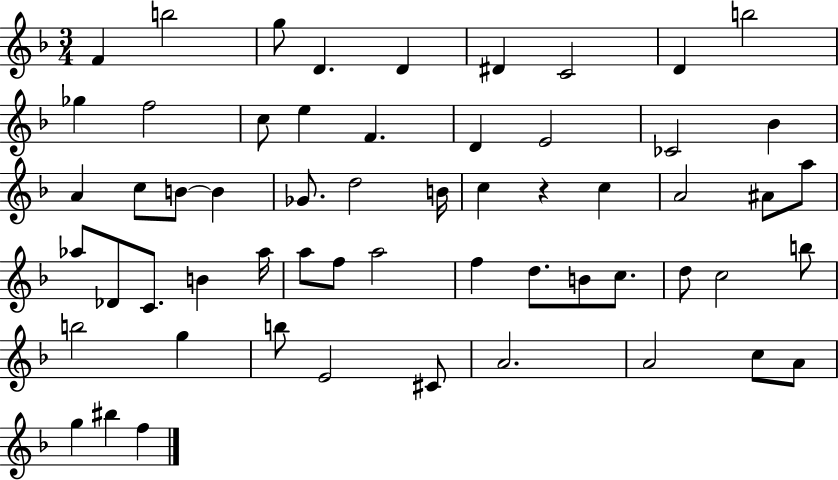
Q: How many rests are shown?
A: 1